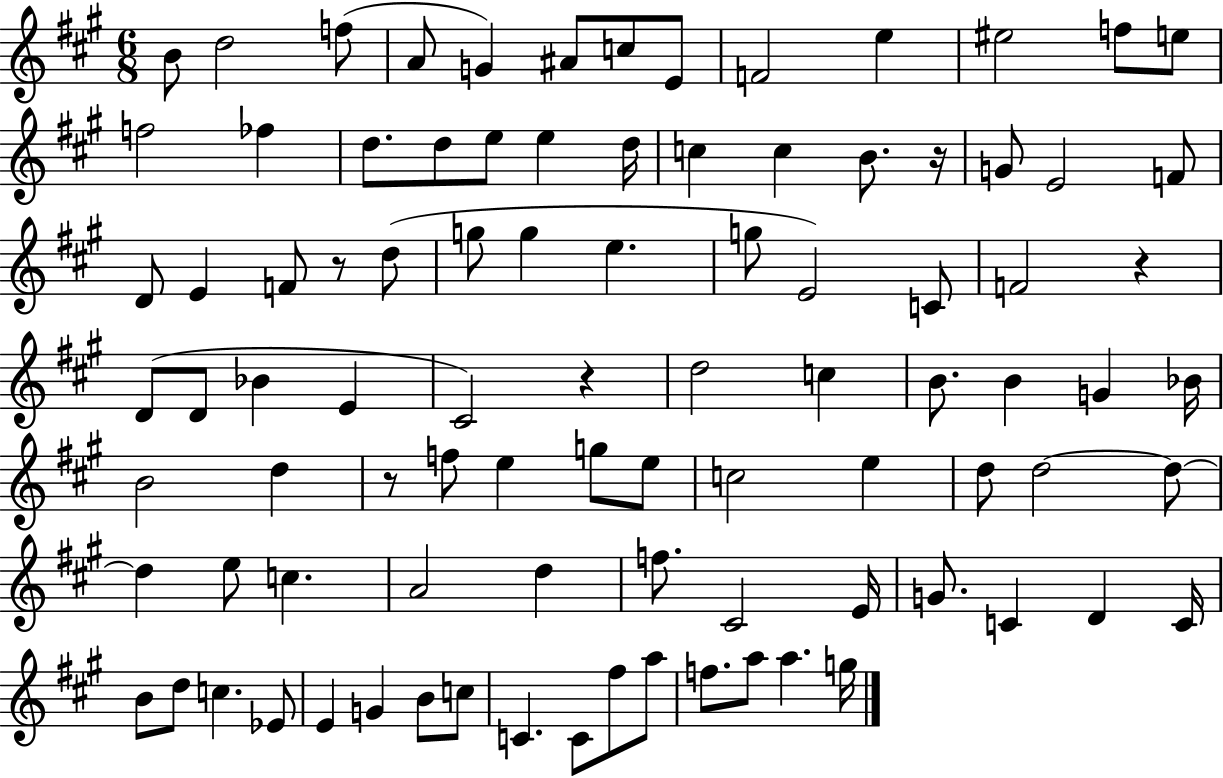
{
  \clef treble
  \numericTimeSignature
  \time 6/8
  \key a \major
  b'8 d''2 f''8( | a'8 g'4) ais'8 c''8 e'8 | f'2 e''4 | eis''2 f''8 e''8 | \break f''2 fes''4 | d''8. d''8 e''8 e''4 d''16 | c''4 c''4 b'8. r16 | g'8 e'2 f'8 | \break d'8 e'4 f'8 r8 d''8( | g''8 g''4 e''4. | g''8 e'2) c'8 | f'2 r4 | \break d'8( d'8 bes'4 e'4 | cis'2) r4 | d''2 c''4 | b'8. b'4 g'4 bes'16 | \break b'2 d''4 | r8 f''8 e''4 g''8 e''8 | c''2 e''4 | d''8 d''2~ d''8~ | \break d''4 e''8 c''4. | a'2 d''4 | f''8. cis'2 e'16 | g'8. c'4 d'4 c'16 | \break b'8 d''8 c''4. ees'8 | e'4 g'4 b'8 c''8 | c'4. c'8 fis''8 a''8 | f''8. a''8 a''4. g''16 | \break \bar "|."
}